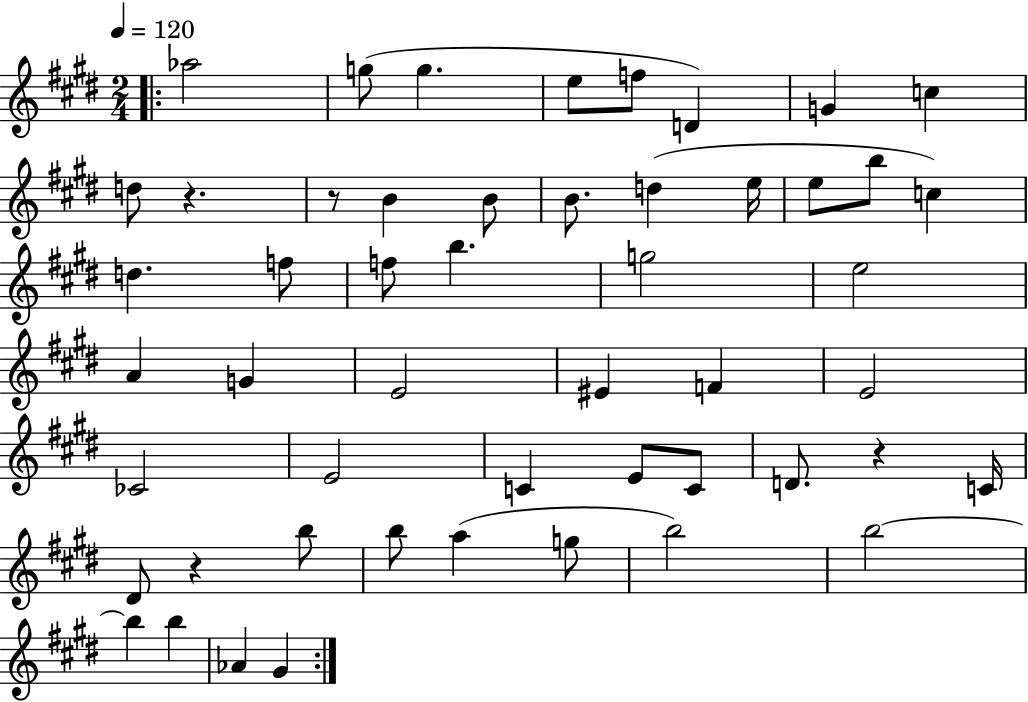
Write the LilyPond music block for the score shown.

{
  \clef treble
  \numericTimeSignature
  \time 2/4
  \key e \major
  \tempo 4 = 120
  \repeat volta 2 { \bar ".|:" aes''2 | g''8( g''4. | e''8 f''8 d'4) | g'4 c''4 | \break d''8 r4. | r8 b'4 b'8 | b'8. d''4( e''16 | e''8 b''8 c''4) | \break d''4. f''8 | f''8 b''4. | g''2 | e''2 | \break a'4 g'4 | e'2 | eis'4 f'4 | e'2 | \break ces'2 | e'2 | c'4 e'8 c'8 | d'8. r4 c'16 | \break dis'8 r4 b''8 | b''8 a''4( g''8 | b''2) | b''2~ | \break b''4 b''4 | aes'4 gis'4 | }
}